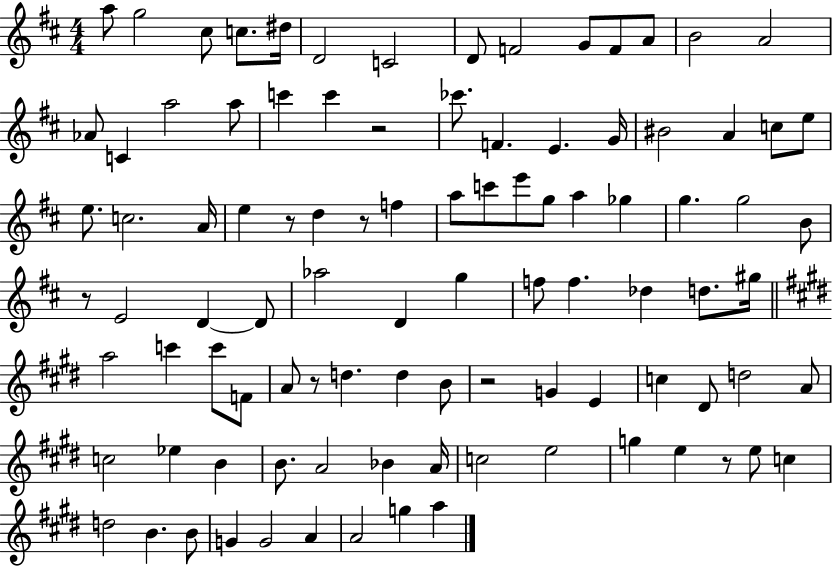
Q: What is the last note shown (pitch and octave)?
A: A5